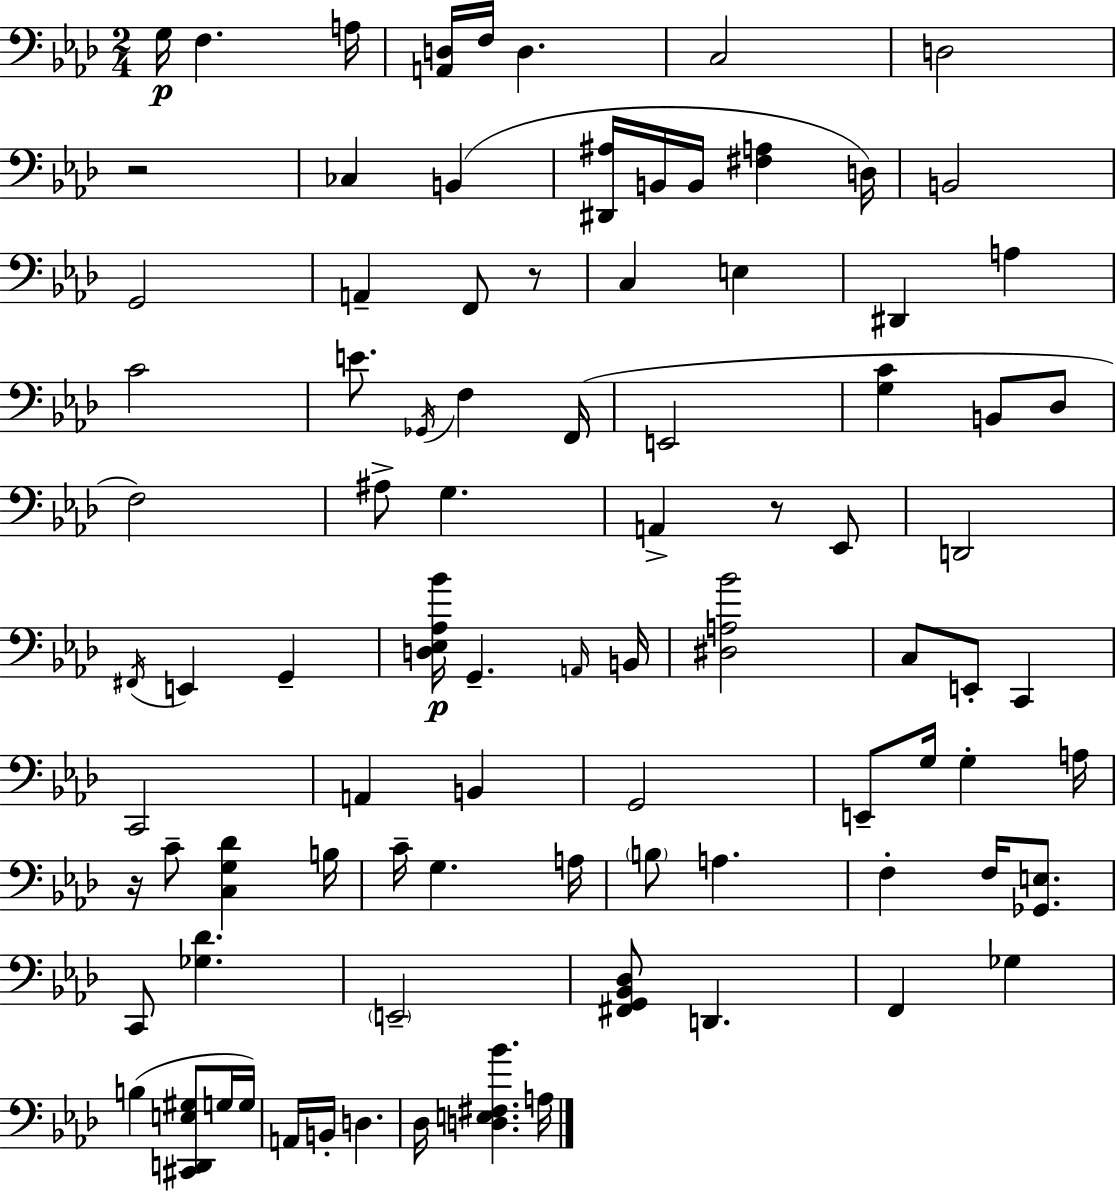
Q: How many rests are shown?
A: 4